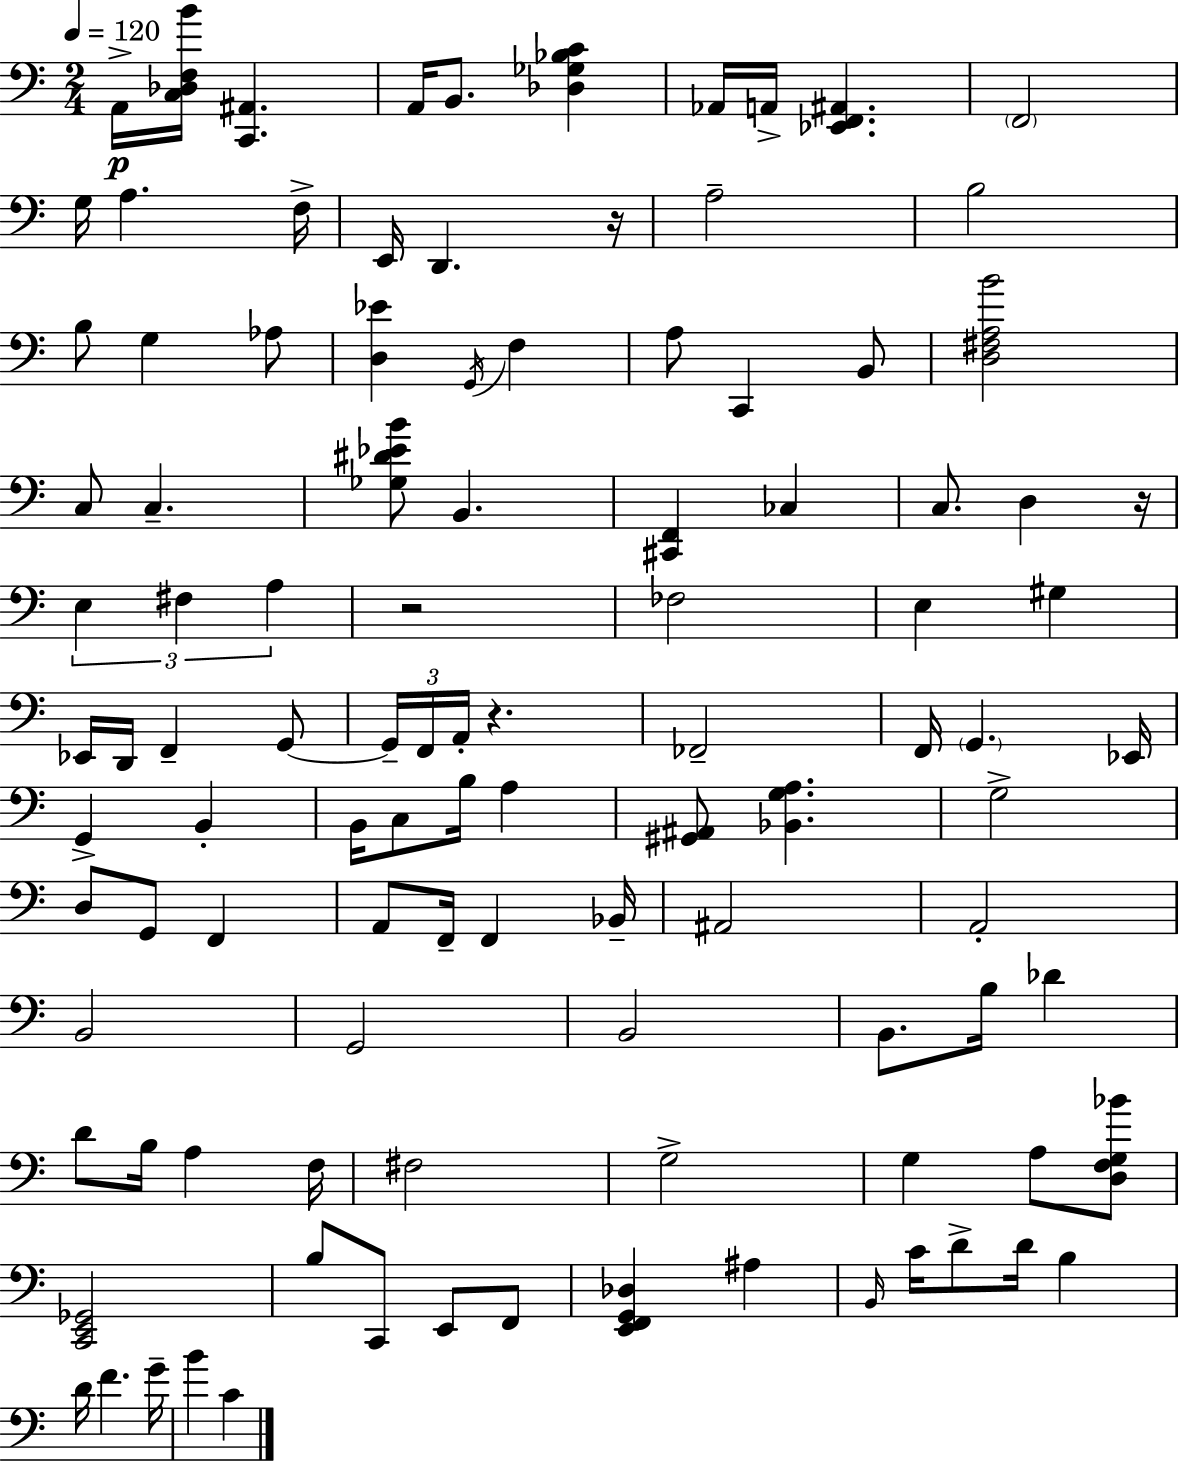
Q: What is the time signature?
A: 2/4